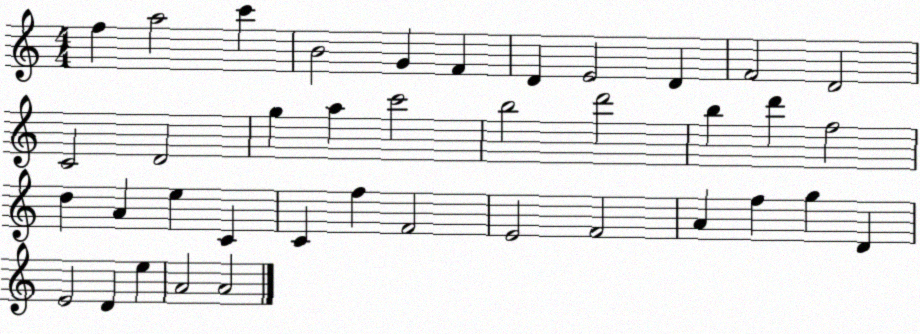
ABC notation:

X:1
T:
M:4/4
L:1/8
K:C
f2 a4 c'2 | B4 G2 F2 | D2 E4 D2 | F4 D4 |
C4 D4 | g2 a2 c'4 | b4 d'4 | b2 d'2 f4 |
d2 A2 e2 C2 | C2 f2 F4 | E4 F4 | A2 f2 g2 D2 |
E4 D2 e2 | A4 A4 |]